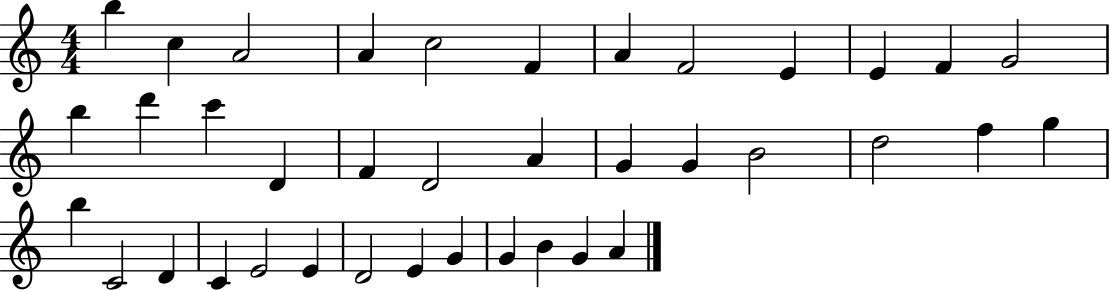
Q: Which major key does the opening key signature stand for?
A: C major